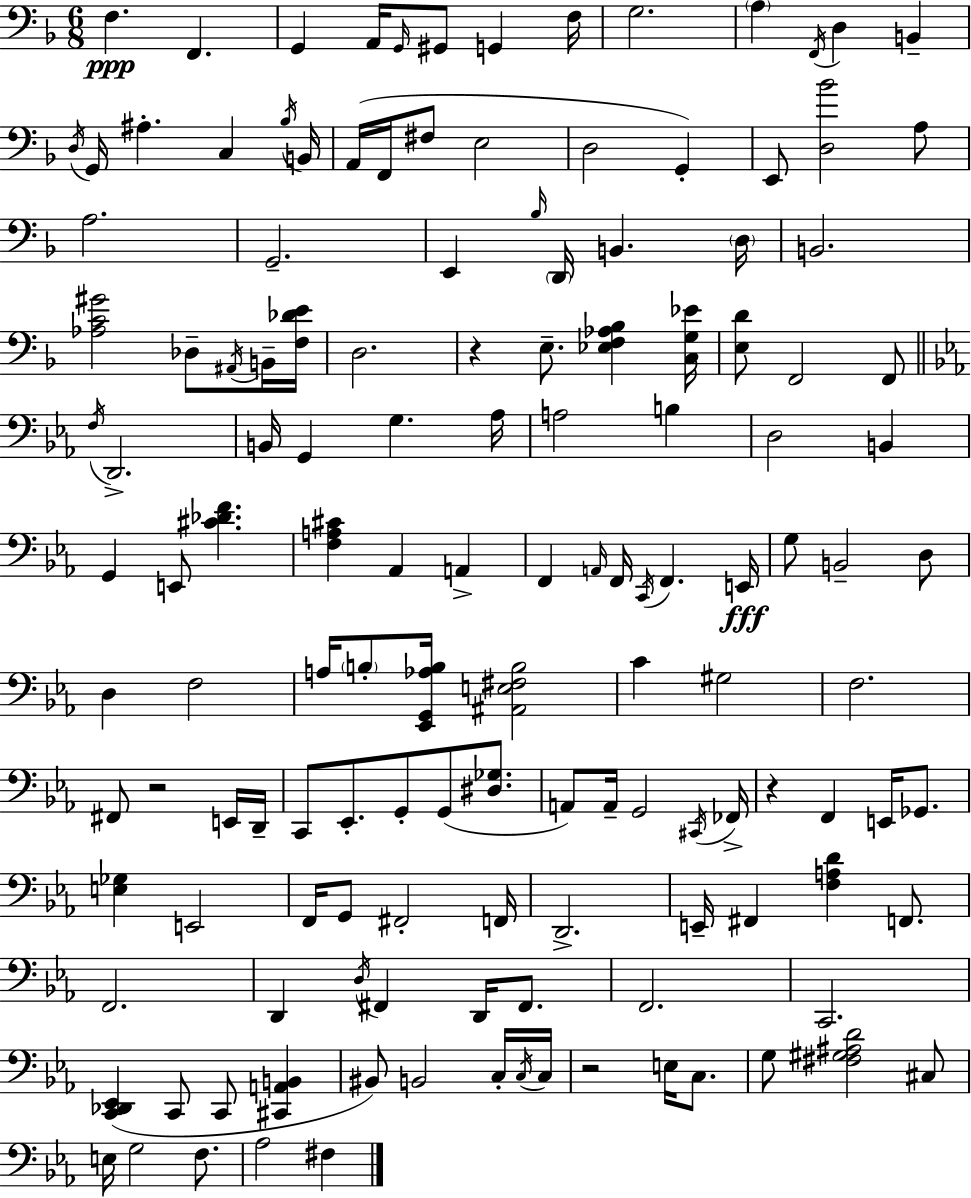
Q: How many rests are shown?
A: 4